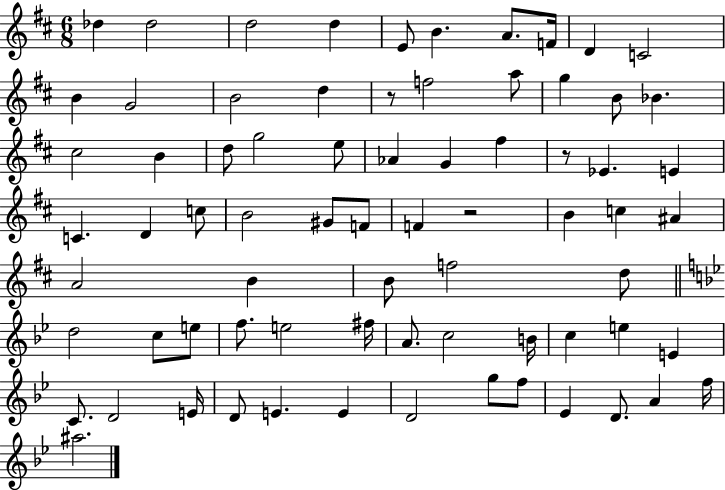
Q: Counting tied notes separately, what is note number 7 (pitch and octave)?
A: A4